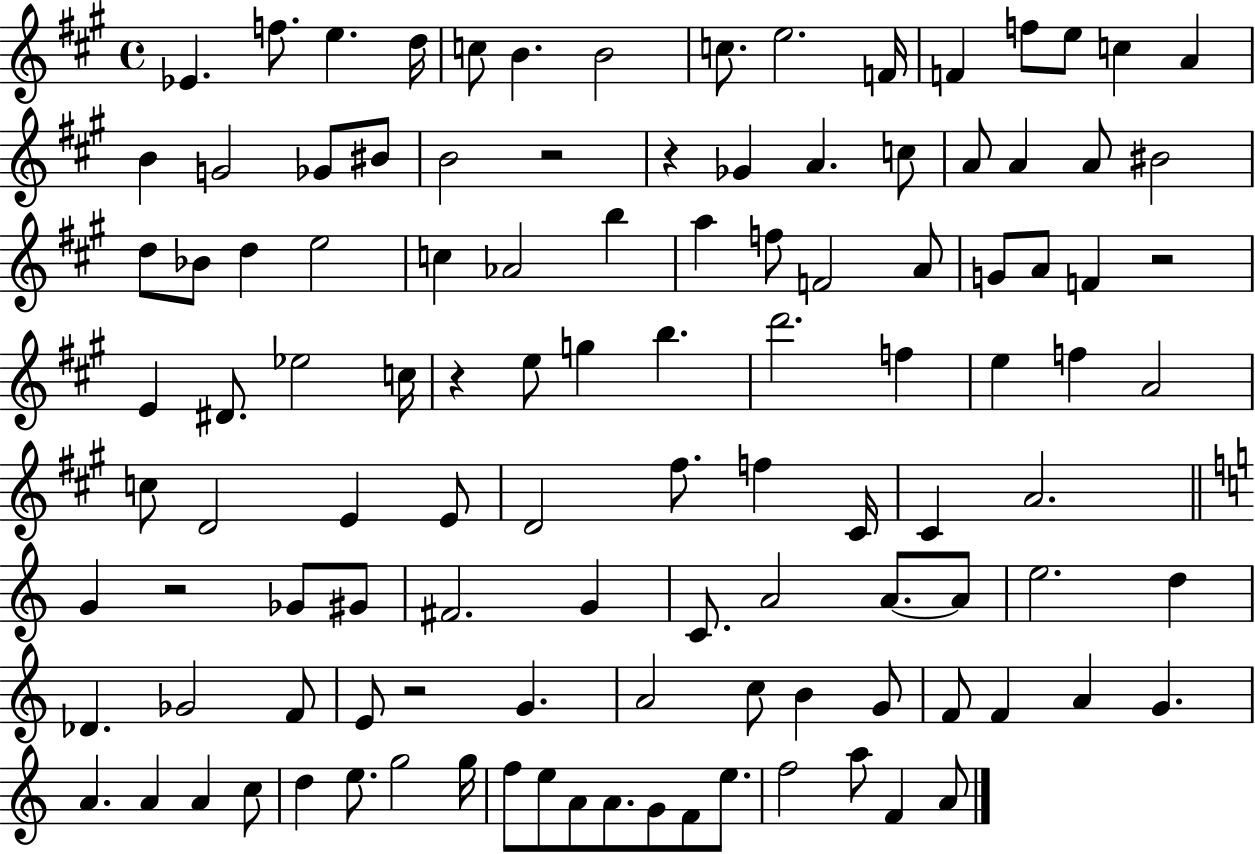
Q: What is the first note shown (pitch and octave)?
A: Eb4